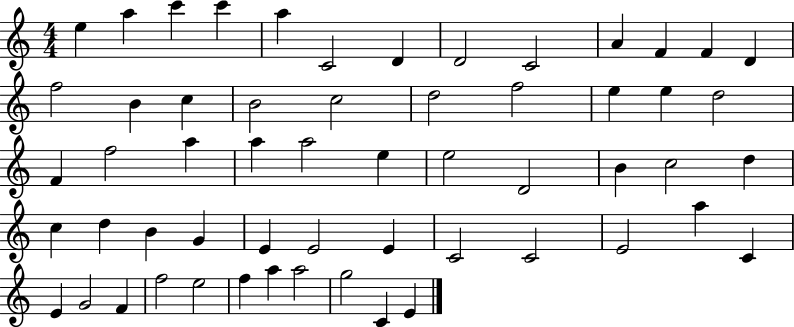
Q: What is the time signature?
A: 4/4